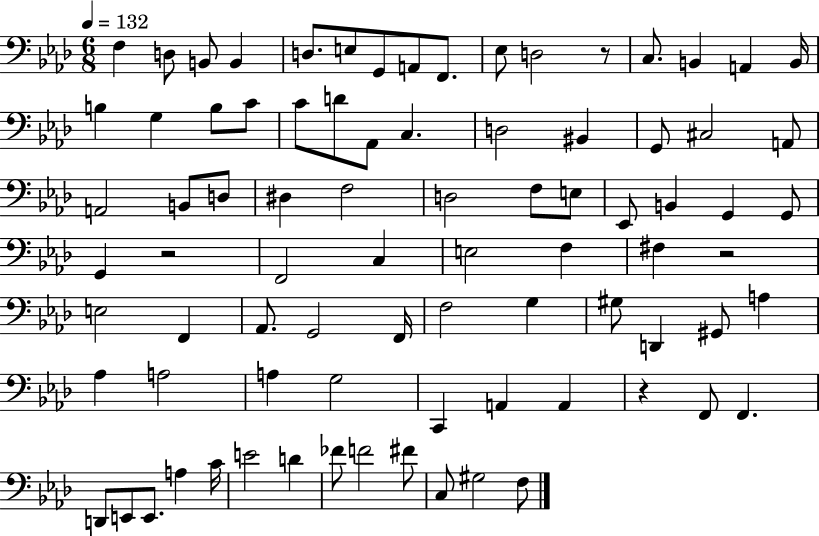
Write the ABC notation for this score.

X:1
T:
M:6/8
L:1/8
Q:1/4=132
K:Ab clef=bass
F,2 =D, =B,, =B,,2 | =D,3/2 =E, G,, =A,, F,,3/2 | E, =D,4 z | C,3/2 =B,,2 =A,,2 =B,,/2 |
=B,2 G,2 =B, C | C =D A,, C,3 | =D,4 ^B,,2 | G,, ^C,4 =A,, |
=A,,4 =B,, =D, | ^D,2 F,4 | =D,4 F, =E, | E,, =B,,2 G,,2 G,, |
G,,2 z4 | F,,4 C,2 | =E,4 F,2 | ^F,2 z4 |
=E,4 F,,2 | A,,3/2 G,,4 F,,/2 | F,4 G,2 | ^G, =D,,2 ^G,, =A,2 |
A,2 =A,4 | =A,2 G,4 | C,,2 =A,,2 =A,,2 | z2 F,, F,,3 |
=D,, =E,, =E,,3/2 =A,2 C/2 | =E4 =D2 | _F =F4 ^F | C, ^G,4 F, |]